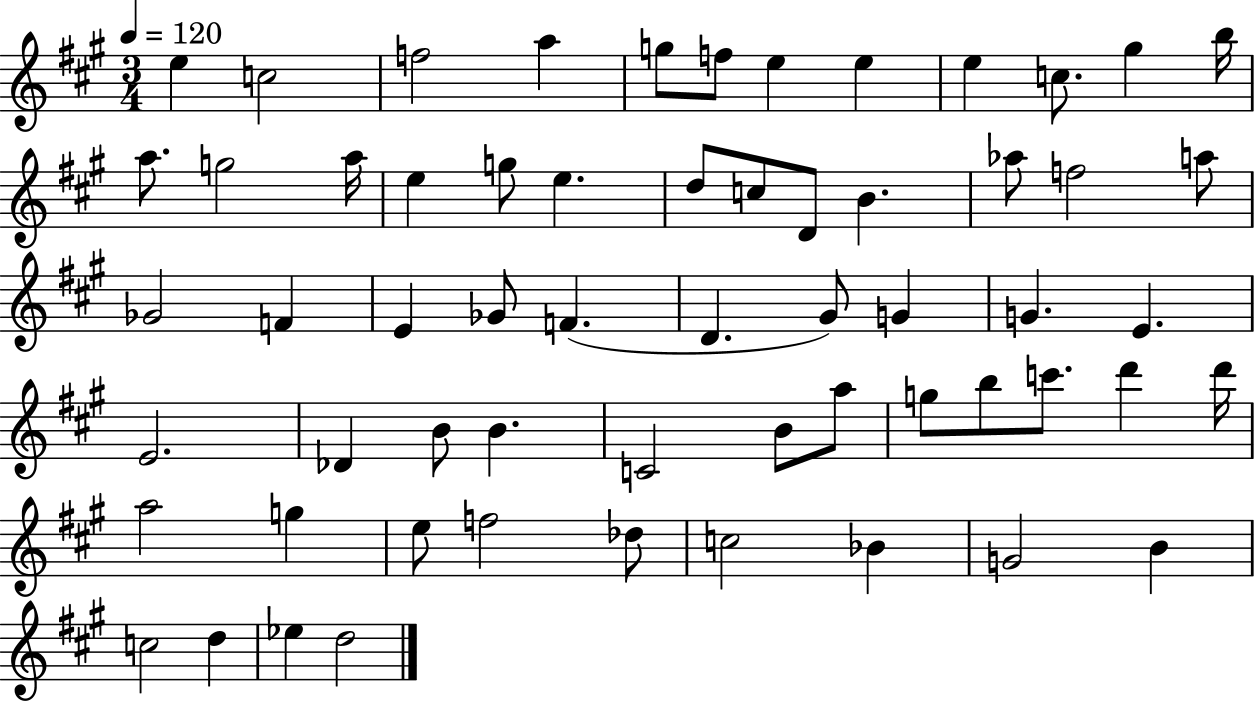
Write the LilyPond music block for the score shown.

{
  \clef treble
  \numericTimeSignature
  \time 3/4
  \key a \major
  \tempo 4 = 120
  e''4 c''2 | f''2 a''4 | g''8 f''8 e''4 e''4 | e''4 c''8. gis''4 b''16 | \break a''8. g''2 a''16 | e''4 g''8 e''4. | d''8 c''8 d'8 b'4. | aes''8 f''2 a''8 | \break ges'2 f'4 | e'4 ges'8 f'4.( | d'4. gis'8) g'4 | g'4. e'4. | \break e'2. | des'4 b'8 b'4. | c'2 b'8 a''8 | g''8 b''8 c'''8. d'''4 d'''16 | \break a''2 g''4 | e''8 f''2 des''8 | c''2 bes'4 | g'2 b'4 | \break c''2 d''4 | ees''4 d''2 | \bar "|."
}